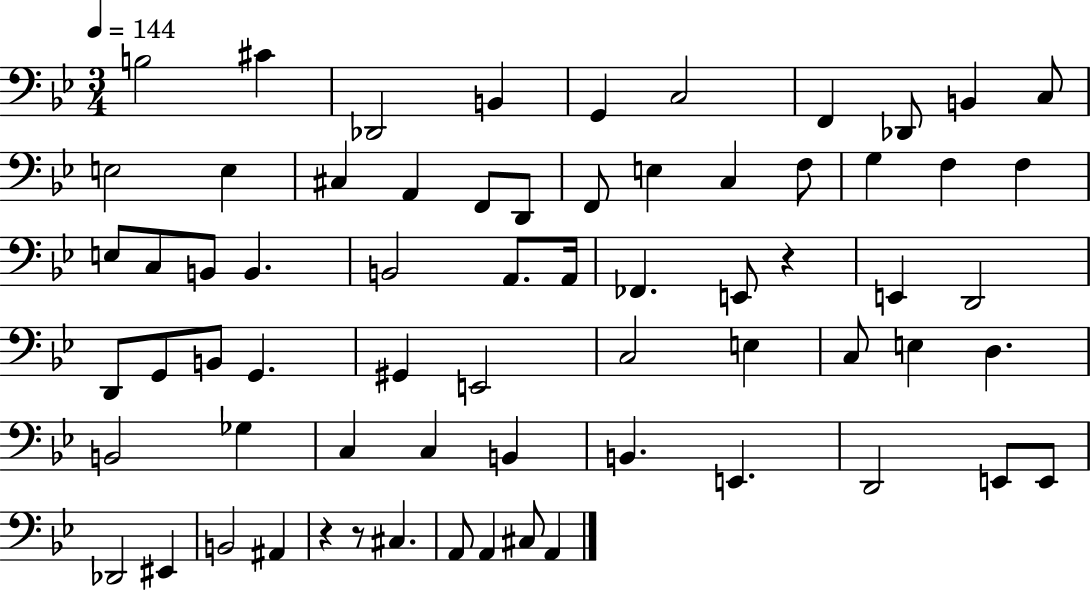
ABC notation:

X:1
T:
M:3/4
L:1/8
Q:1/4=144
K:Bb clef=bass
=B,4 ^C2 | _D,,4 =B,,2 | G,,2 C,4 | F,,2 _D,, =B,,2 C, |
=E,4 =E,2 | ^C,2 A,,2 F,, D,, | F,, =E,2 C,2 F, | G,2 F,2 F,2 |
=E, C, =B,, =B,,3 | =B,,4 A,,3/2 A,,/2 | _F,,3 =E,, z2 | =E,,2 D,,4 |
D,, G,, =B,, G,,3 | ^G,,2 =E,,4 | C,4 =E,2 | C, =E,2 D,3 |
=B,,4 _G,2 | C,2 C,2 =B,,2 | =B,,3 =E,,3 | D,,4 =E,, =E,, |
_D,,4 ^E,,2 | =B,,4 ^A,,2 | z2 z ^C,3 | A,, A,,2 ^C, A,,2 |]